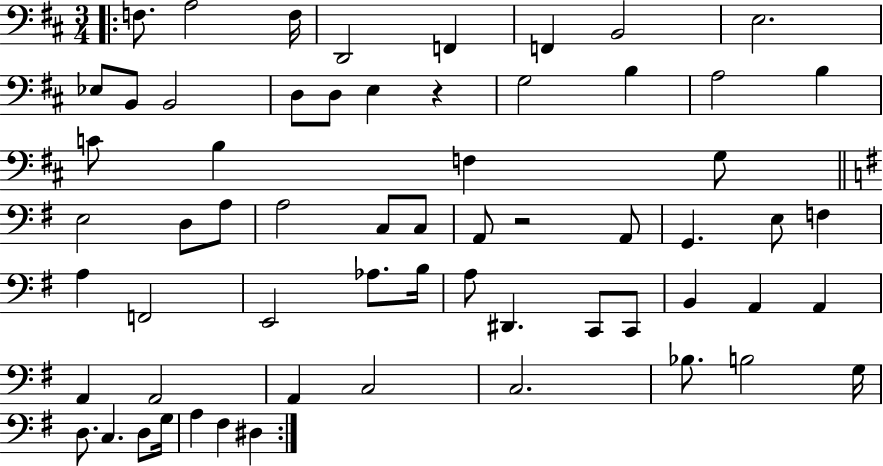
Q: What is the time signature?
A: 3/4